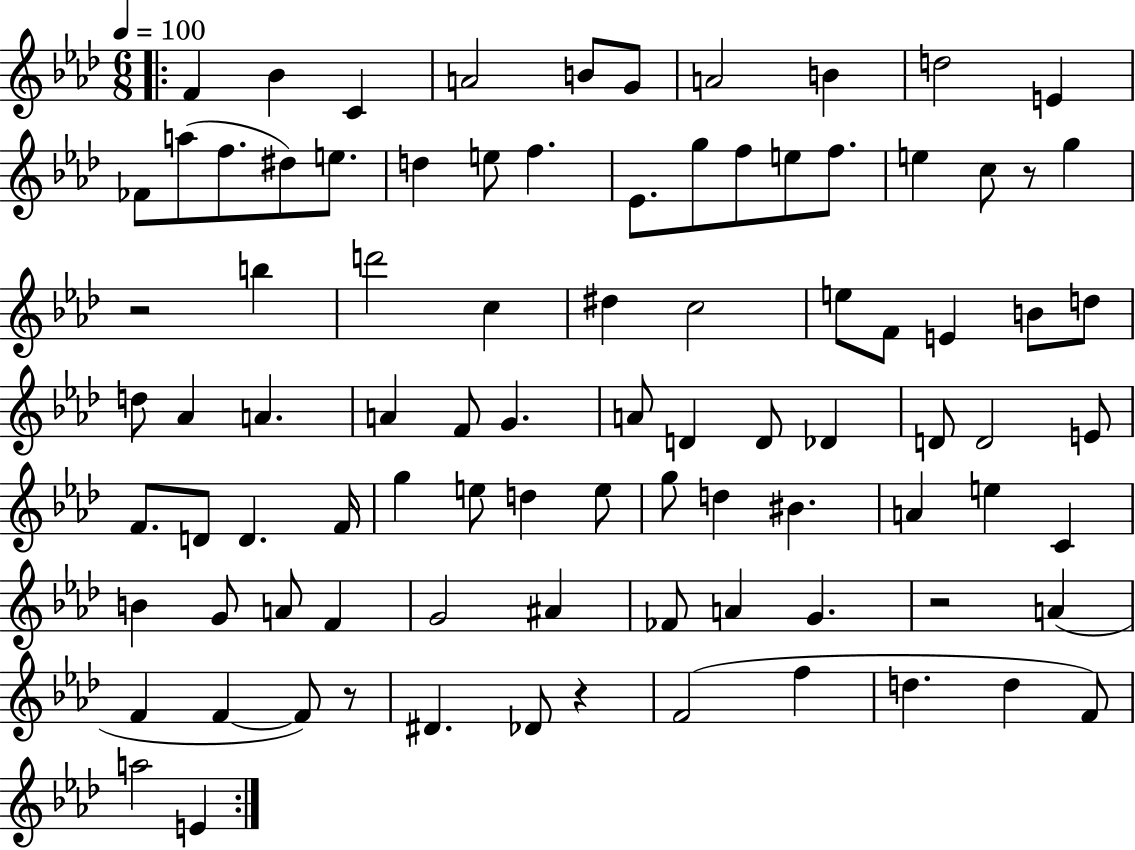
{
  \clef treble
  \numericTimeSignature
  \time 6/8
  \key aes \major
  \tempo 4 = 100
  \repeat volta 2 { \bar ".|:" f'4 bes'4 c'4 | a'2 b'8 g'8 | a'2 b'4 | d''2 e'4 | \break fes'8 a''8( f''8. dis''8) e''8. | d''4 e''8 f''4. | ees'8. g''8 f''8 e''8 f''8. | e''4 c''8 r8 g''4 | \break r2 b''4 | d'''2 c''4 | dis''4 c''2 | e''8 f'8 e'4 b'8 d''8 | \break d''8 aes'4 a'4. | a'4 f'8 g'4. | a'8 d'4 d'8 des'4 | d'8 d'2 e'8 | \break f'8. d'8 d'4. f'16 | g''4 e''8 d''4 e''8 | g''8 d''4 bis'4. | a'4 e''4 c'4 | \break b'4 g'8 a'8 f'4 | g'2 ais'4 | fes'8 a'4 g'4. | r2 a'4( | \break f'4 f'4~ f'8) r8 | dis'4. des'8 r4 | f'2( f''4 | d''4. d''4 f'8) | \break a''2 e'4 | }
}